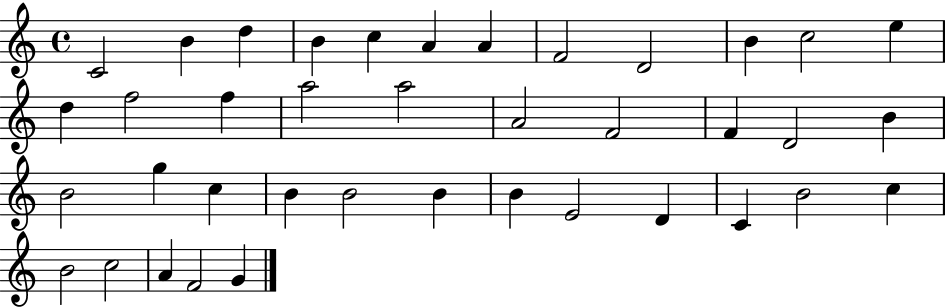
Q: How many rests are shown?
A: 0